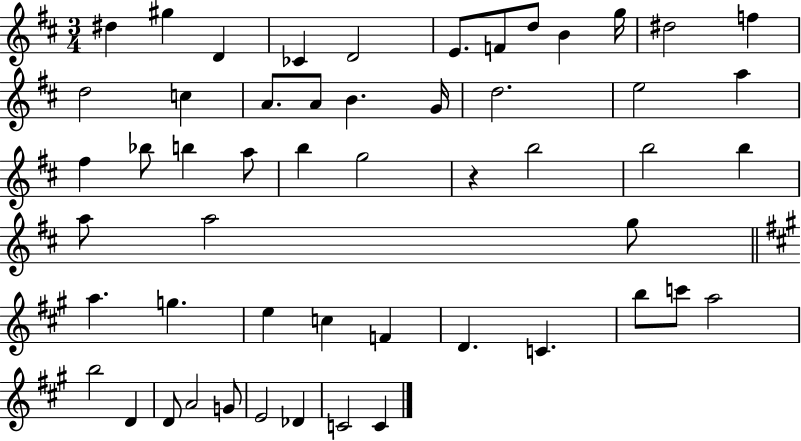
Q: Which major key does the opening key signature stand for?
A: D major